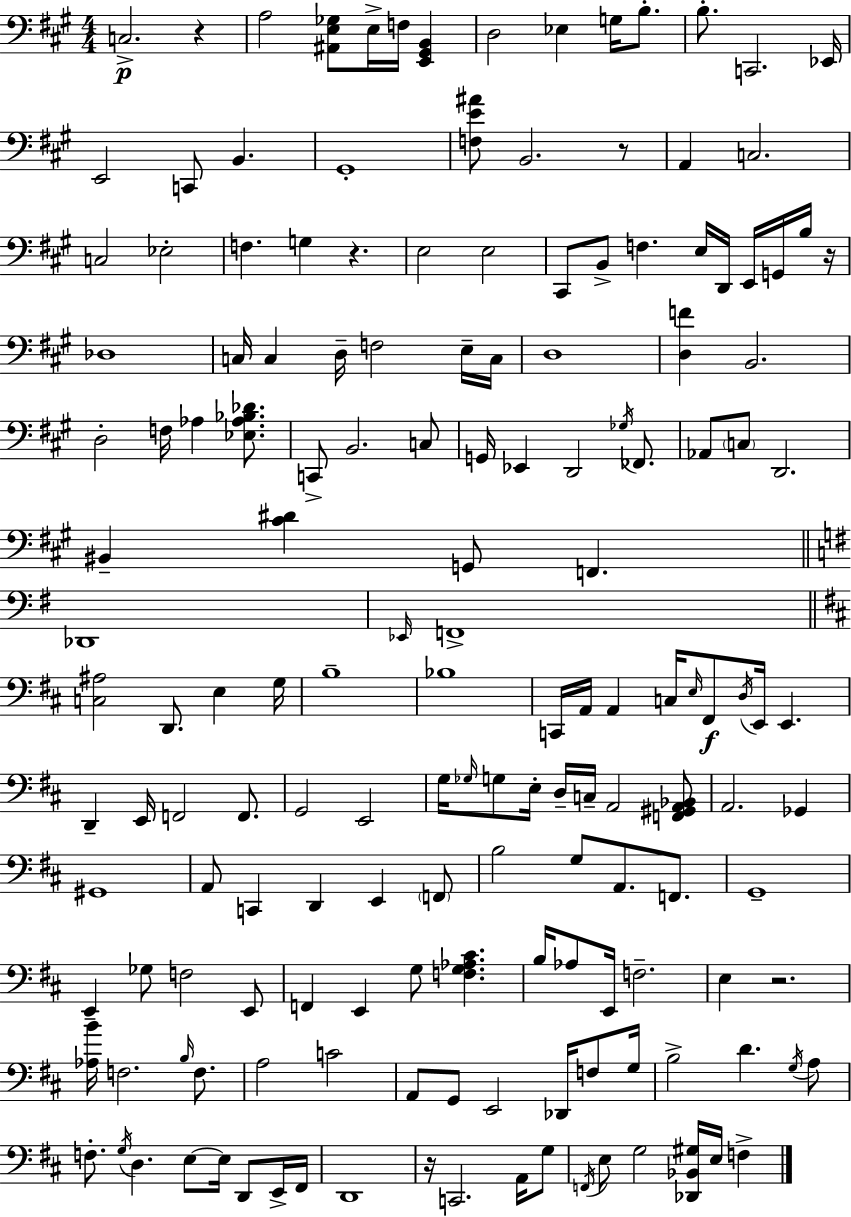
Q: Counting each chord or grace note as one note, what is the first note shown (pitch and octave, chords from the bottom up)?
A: C3